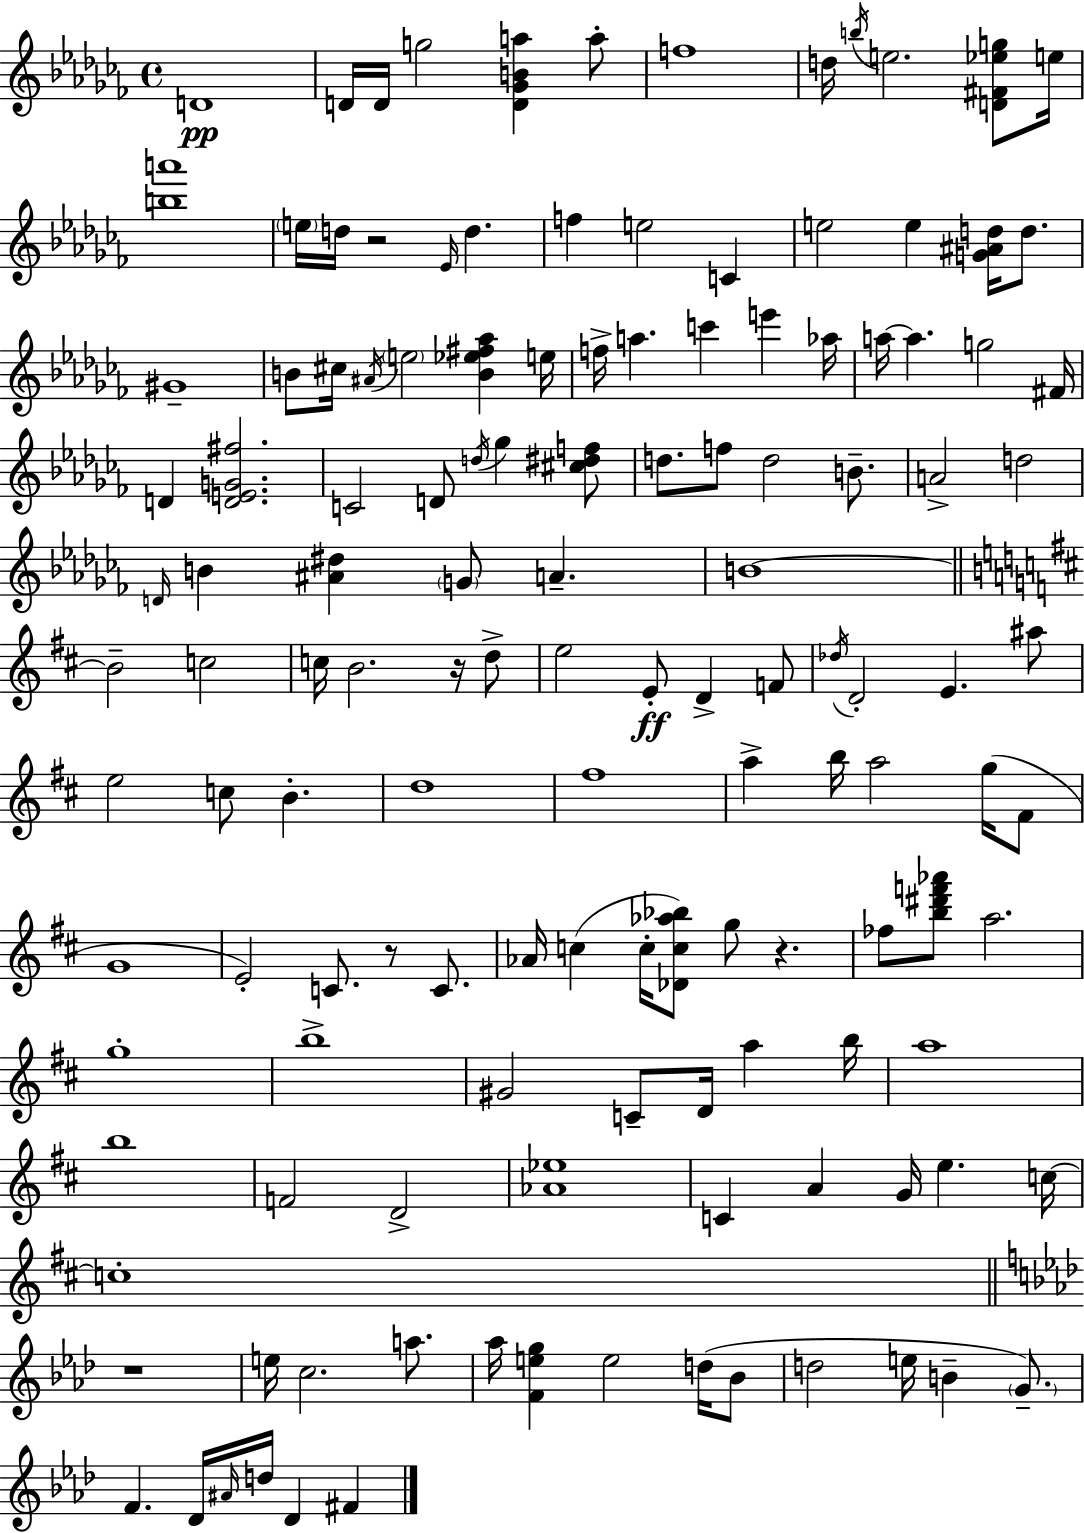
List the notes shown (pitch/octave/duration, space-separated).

D4/w D4/s D4/s G5/h [D4,Gb4,B4,A5]/q A5/e F5/w D5/s {B5/s} E5/h. [D4,F#4,Eb5,G5]/e E5/s [B5,A6]/w E5/s D5/s R/h {Eb4/s} D5/q. F5/q E5/h C4/q E5/h E5/q [G4,A#4,D5]/s D5/e. G#4/w B4/e C#5/s {A#4/s} E5/h [B4,Eb5,F#5,Ab5]/q E5/s F5/s A5/q. C6/q E6/q Ab5/s A5/s A5/q. G5/h F#4/s D4/q [D4,E4,G4,F#5]/h. C4/h D4/e {D5/s} Gb5/q [C#5,D#5,F5]/e D5/e. F5/e D5/h B4/e. A4/h D5/h {D4/s} B4/q [A#4,D#5]/q G4/e A4/q. B4/w B4/h C5/h C5/s B4/h. R/s D5/e E5/h E4/e D4/q F4/e {Db5/s} D4/h E4/q. A#5/e E5/h C5/e B4/q. D5/w F#5/w A5/q B5/s A5/h G5/s F#4/e G4/w E4/h C4/e. R/e C4/e. Ab4/s C5/q C5/s [Db4,C5,Ab5,Bb5]/e G5/e R/q. Fb5/e [B5,D#6,F6,Ab6]/e A5/h. G5/w B5/w G#4/h C4/e D4/s A5/q B5/s A5/w B5/w F4/h D4/h [Ab4,Eb5]/w C4/q A4/q G4/s E5/q. C5/s C5/w R/w E5/s C5/h. A5/e. Ab5/s [F4,E5,G5]/q E5/h D5/s Bb4/e D5/h E5/s B4/q G4/e. F4/q. Db4/s {A#4/s} D5/s Db4/q F#4/q